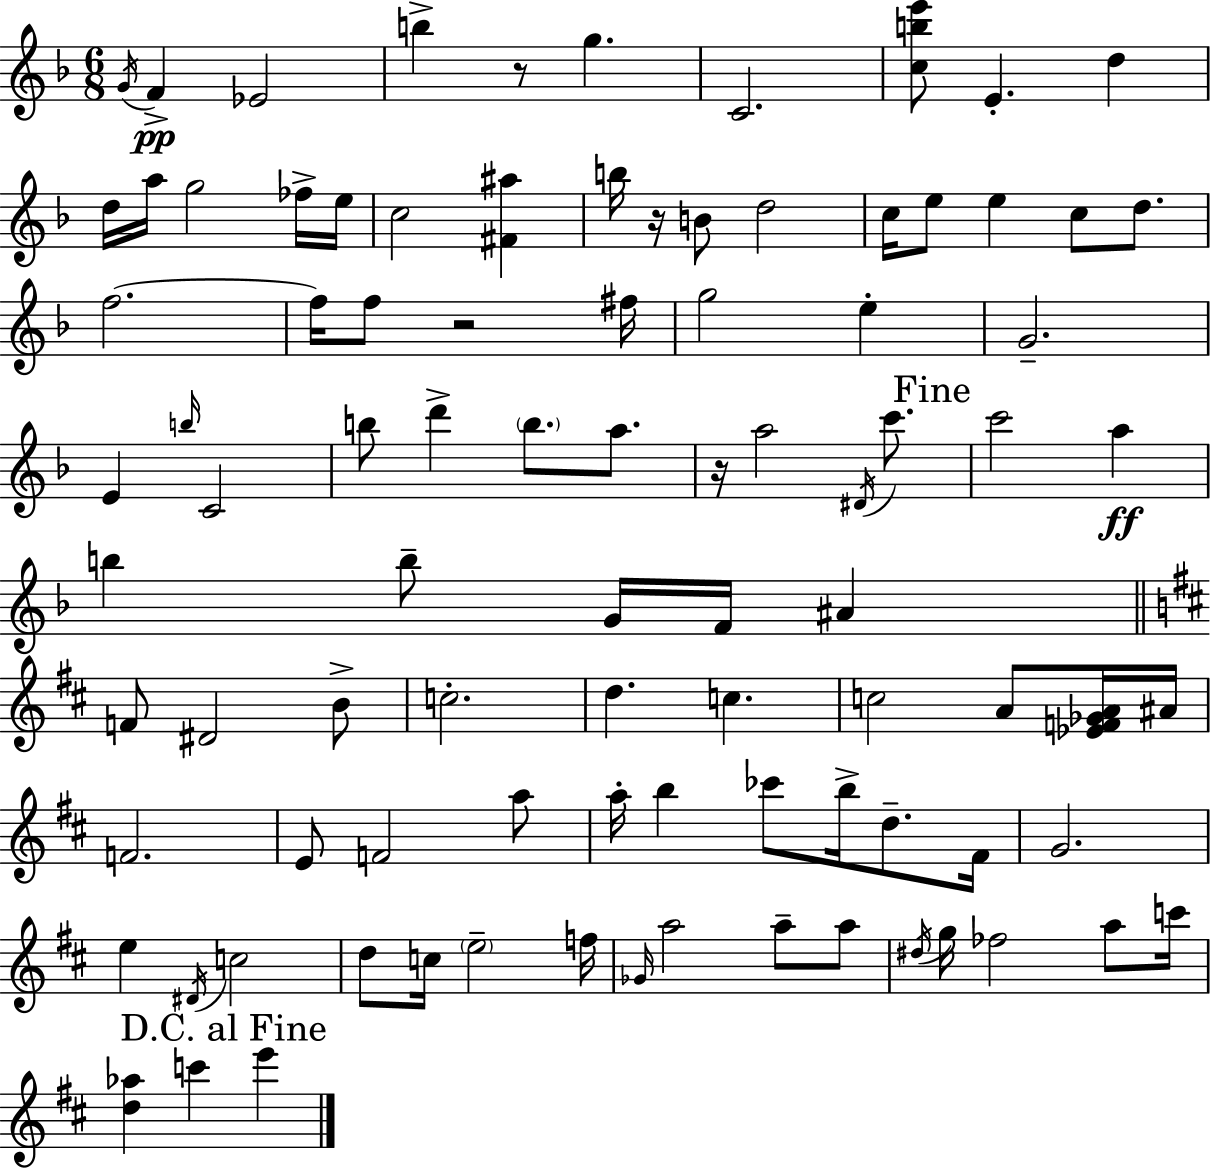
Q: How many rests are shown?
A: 4